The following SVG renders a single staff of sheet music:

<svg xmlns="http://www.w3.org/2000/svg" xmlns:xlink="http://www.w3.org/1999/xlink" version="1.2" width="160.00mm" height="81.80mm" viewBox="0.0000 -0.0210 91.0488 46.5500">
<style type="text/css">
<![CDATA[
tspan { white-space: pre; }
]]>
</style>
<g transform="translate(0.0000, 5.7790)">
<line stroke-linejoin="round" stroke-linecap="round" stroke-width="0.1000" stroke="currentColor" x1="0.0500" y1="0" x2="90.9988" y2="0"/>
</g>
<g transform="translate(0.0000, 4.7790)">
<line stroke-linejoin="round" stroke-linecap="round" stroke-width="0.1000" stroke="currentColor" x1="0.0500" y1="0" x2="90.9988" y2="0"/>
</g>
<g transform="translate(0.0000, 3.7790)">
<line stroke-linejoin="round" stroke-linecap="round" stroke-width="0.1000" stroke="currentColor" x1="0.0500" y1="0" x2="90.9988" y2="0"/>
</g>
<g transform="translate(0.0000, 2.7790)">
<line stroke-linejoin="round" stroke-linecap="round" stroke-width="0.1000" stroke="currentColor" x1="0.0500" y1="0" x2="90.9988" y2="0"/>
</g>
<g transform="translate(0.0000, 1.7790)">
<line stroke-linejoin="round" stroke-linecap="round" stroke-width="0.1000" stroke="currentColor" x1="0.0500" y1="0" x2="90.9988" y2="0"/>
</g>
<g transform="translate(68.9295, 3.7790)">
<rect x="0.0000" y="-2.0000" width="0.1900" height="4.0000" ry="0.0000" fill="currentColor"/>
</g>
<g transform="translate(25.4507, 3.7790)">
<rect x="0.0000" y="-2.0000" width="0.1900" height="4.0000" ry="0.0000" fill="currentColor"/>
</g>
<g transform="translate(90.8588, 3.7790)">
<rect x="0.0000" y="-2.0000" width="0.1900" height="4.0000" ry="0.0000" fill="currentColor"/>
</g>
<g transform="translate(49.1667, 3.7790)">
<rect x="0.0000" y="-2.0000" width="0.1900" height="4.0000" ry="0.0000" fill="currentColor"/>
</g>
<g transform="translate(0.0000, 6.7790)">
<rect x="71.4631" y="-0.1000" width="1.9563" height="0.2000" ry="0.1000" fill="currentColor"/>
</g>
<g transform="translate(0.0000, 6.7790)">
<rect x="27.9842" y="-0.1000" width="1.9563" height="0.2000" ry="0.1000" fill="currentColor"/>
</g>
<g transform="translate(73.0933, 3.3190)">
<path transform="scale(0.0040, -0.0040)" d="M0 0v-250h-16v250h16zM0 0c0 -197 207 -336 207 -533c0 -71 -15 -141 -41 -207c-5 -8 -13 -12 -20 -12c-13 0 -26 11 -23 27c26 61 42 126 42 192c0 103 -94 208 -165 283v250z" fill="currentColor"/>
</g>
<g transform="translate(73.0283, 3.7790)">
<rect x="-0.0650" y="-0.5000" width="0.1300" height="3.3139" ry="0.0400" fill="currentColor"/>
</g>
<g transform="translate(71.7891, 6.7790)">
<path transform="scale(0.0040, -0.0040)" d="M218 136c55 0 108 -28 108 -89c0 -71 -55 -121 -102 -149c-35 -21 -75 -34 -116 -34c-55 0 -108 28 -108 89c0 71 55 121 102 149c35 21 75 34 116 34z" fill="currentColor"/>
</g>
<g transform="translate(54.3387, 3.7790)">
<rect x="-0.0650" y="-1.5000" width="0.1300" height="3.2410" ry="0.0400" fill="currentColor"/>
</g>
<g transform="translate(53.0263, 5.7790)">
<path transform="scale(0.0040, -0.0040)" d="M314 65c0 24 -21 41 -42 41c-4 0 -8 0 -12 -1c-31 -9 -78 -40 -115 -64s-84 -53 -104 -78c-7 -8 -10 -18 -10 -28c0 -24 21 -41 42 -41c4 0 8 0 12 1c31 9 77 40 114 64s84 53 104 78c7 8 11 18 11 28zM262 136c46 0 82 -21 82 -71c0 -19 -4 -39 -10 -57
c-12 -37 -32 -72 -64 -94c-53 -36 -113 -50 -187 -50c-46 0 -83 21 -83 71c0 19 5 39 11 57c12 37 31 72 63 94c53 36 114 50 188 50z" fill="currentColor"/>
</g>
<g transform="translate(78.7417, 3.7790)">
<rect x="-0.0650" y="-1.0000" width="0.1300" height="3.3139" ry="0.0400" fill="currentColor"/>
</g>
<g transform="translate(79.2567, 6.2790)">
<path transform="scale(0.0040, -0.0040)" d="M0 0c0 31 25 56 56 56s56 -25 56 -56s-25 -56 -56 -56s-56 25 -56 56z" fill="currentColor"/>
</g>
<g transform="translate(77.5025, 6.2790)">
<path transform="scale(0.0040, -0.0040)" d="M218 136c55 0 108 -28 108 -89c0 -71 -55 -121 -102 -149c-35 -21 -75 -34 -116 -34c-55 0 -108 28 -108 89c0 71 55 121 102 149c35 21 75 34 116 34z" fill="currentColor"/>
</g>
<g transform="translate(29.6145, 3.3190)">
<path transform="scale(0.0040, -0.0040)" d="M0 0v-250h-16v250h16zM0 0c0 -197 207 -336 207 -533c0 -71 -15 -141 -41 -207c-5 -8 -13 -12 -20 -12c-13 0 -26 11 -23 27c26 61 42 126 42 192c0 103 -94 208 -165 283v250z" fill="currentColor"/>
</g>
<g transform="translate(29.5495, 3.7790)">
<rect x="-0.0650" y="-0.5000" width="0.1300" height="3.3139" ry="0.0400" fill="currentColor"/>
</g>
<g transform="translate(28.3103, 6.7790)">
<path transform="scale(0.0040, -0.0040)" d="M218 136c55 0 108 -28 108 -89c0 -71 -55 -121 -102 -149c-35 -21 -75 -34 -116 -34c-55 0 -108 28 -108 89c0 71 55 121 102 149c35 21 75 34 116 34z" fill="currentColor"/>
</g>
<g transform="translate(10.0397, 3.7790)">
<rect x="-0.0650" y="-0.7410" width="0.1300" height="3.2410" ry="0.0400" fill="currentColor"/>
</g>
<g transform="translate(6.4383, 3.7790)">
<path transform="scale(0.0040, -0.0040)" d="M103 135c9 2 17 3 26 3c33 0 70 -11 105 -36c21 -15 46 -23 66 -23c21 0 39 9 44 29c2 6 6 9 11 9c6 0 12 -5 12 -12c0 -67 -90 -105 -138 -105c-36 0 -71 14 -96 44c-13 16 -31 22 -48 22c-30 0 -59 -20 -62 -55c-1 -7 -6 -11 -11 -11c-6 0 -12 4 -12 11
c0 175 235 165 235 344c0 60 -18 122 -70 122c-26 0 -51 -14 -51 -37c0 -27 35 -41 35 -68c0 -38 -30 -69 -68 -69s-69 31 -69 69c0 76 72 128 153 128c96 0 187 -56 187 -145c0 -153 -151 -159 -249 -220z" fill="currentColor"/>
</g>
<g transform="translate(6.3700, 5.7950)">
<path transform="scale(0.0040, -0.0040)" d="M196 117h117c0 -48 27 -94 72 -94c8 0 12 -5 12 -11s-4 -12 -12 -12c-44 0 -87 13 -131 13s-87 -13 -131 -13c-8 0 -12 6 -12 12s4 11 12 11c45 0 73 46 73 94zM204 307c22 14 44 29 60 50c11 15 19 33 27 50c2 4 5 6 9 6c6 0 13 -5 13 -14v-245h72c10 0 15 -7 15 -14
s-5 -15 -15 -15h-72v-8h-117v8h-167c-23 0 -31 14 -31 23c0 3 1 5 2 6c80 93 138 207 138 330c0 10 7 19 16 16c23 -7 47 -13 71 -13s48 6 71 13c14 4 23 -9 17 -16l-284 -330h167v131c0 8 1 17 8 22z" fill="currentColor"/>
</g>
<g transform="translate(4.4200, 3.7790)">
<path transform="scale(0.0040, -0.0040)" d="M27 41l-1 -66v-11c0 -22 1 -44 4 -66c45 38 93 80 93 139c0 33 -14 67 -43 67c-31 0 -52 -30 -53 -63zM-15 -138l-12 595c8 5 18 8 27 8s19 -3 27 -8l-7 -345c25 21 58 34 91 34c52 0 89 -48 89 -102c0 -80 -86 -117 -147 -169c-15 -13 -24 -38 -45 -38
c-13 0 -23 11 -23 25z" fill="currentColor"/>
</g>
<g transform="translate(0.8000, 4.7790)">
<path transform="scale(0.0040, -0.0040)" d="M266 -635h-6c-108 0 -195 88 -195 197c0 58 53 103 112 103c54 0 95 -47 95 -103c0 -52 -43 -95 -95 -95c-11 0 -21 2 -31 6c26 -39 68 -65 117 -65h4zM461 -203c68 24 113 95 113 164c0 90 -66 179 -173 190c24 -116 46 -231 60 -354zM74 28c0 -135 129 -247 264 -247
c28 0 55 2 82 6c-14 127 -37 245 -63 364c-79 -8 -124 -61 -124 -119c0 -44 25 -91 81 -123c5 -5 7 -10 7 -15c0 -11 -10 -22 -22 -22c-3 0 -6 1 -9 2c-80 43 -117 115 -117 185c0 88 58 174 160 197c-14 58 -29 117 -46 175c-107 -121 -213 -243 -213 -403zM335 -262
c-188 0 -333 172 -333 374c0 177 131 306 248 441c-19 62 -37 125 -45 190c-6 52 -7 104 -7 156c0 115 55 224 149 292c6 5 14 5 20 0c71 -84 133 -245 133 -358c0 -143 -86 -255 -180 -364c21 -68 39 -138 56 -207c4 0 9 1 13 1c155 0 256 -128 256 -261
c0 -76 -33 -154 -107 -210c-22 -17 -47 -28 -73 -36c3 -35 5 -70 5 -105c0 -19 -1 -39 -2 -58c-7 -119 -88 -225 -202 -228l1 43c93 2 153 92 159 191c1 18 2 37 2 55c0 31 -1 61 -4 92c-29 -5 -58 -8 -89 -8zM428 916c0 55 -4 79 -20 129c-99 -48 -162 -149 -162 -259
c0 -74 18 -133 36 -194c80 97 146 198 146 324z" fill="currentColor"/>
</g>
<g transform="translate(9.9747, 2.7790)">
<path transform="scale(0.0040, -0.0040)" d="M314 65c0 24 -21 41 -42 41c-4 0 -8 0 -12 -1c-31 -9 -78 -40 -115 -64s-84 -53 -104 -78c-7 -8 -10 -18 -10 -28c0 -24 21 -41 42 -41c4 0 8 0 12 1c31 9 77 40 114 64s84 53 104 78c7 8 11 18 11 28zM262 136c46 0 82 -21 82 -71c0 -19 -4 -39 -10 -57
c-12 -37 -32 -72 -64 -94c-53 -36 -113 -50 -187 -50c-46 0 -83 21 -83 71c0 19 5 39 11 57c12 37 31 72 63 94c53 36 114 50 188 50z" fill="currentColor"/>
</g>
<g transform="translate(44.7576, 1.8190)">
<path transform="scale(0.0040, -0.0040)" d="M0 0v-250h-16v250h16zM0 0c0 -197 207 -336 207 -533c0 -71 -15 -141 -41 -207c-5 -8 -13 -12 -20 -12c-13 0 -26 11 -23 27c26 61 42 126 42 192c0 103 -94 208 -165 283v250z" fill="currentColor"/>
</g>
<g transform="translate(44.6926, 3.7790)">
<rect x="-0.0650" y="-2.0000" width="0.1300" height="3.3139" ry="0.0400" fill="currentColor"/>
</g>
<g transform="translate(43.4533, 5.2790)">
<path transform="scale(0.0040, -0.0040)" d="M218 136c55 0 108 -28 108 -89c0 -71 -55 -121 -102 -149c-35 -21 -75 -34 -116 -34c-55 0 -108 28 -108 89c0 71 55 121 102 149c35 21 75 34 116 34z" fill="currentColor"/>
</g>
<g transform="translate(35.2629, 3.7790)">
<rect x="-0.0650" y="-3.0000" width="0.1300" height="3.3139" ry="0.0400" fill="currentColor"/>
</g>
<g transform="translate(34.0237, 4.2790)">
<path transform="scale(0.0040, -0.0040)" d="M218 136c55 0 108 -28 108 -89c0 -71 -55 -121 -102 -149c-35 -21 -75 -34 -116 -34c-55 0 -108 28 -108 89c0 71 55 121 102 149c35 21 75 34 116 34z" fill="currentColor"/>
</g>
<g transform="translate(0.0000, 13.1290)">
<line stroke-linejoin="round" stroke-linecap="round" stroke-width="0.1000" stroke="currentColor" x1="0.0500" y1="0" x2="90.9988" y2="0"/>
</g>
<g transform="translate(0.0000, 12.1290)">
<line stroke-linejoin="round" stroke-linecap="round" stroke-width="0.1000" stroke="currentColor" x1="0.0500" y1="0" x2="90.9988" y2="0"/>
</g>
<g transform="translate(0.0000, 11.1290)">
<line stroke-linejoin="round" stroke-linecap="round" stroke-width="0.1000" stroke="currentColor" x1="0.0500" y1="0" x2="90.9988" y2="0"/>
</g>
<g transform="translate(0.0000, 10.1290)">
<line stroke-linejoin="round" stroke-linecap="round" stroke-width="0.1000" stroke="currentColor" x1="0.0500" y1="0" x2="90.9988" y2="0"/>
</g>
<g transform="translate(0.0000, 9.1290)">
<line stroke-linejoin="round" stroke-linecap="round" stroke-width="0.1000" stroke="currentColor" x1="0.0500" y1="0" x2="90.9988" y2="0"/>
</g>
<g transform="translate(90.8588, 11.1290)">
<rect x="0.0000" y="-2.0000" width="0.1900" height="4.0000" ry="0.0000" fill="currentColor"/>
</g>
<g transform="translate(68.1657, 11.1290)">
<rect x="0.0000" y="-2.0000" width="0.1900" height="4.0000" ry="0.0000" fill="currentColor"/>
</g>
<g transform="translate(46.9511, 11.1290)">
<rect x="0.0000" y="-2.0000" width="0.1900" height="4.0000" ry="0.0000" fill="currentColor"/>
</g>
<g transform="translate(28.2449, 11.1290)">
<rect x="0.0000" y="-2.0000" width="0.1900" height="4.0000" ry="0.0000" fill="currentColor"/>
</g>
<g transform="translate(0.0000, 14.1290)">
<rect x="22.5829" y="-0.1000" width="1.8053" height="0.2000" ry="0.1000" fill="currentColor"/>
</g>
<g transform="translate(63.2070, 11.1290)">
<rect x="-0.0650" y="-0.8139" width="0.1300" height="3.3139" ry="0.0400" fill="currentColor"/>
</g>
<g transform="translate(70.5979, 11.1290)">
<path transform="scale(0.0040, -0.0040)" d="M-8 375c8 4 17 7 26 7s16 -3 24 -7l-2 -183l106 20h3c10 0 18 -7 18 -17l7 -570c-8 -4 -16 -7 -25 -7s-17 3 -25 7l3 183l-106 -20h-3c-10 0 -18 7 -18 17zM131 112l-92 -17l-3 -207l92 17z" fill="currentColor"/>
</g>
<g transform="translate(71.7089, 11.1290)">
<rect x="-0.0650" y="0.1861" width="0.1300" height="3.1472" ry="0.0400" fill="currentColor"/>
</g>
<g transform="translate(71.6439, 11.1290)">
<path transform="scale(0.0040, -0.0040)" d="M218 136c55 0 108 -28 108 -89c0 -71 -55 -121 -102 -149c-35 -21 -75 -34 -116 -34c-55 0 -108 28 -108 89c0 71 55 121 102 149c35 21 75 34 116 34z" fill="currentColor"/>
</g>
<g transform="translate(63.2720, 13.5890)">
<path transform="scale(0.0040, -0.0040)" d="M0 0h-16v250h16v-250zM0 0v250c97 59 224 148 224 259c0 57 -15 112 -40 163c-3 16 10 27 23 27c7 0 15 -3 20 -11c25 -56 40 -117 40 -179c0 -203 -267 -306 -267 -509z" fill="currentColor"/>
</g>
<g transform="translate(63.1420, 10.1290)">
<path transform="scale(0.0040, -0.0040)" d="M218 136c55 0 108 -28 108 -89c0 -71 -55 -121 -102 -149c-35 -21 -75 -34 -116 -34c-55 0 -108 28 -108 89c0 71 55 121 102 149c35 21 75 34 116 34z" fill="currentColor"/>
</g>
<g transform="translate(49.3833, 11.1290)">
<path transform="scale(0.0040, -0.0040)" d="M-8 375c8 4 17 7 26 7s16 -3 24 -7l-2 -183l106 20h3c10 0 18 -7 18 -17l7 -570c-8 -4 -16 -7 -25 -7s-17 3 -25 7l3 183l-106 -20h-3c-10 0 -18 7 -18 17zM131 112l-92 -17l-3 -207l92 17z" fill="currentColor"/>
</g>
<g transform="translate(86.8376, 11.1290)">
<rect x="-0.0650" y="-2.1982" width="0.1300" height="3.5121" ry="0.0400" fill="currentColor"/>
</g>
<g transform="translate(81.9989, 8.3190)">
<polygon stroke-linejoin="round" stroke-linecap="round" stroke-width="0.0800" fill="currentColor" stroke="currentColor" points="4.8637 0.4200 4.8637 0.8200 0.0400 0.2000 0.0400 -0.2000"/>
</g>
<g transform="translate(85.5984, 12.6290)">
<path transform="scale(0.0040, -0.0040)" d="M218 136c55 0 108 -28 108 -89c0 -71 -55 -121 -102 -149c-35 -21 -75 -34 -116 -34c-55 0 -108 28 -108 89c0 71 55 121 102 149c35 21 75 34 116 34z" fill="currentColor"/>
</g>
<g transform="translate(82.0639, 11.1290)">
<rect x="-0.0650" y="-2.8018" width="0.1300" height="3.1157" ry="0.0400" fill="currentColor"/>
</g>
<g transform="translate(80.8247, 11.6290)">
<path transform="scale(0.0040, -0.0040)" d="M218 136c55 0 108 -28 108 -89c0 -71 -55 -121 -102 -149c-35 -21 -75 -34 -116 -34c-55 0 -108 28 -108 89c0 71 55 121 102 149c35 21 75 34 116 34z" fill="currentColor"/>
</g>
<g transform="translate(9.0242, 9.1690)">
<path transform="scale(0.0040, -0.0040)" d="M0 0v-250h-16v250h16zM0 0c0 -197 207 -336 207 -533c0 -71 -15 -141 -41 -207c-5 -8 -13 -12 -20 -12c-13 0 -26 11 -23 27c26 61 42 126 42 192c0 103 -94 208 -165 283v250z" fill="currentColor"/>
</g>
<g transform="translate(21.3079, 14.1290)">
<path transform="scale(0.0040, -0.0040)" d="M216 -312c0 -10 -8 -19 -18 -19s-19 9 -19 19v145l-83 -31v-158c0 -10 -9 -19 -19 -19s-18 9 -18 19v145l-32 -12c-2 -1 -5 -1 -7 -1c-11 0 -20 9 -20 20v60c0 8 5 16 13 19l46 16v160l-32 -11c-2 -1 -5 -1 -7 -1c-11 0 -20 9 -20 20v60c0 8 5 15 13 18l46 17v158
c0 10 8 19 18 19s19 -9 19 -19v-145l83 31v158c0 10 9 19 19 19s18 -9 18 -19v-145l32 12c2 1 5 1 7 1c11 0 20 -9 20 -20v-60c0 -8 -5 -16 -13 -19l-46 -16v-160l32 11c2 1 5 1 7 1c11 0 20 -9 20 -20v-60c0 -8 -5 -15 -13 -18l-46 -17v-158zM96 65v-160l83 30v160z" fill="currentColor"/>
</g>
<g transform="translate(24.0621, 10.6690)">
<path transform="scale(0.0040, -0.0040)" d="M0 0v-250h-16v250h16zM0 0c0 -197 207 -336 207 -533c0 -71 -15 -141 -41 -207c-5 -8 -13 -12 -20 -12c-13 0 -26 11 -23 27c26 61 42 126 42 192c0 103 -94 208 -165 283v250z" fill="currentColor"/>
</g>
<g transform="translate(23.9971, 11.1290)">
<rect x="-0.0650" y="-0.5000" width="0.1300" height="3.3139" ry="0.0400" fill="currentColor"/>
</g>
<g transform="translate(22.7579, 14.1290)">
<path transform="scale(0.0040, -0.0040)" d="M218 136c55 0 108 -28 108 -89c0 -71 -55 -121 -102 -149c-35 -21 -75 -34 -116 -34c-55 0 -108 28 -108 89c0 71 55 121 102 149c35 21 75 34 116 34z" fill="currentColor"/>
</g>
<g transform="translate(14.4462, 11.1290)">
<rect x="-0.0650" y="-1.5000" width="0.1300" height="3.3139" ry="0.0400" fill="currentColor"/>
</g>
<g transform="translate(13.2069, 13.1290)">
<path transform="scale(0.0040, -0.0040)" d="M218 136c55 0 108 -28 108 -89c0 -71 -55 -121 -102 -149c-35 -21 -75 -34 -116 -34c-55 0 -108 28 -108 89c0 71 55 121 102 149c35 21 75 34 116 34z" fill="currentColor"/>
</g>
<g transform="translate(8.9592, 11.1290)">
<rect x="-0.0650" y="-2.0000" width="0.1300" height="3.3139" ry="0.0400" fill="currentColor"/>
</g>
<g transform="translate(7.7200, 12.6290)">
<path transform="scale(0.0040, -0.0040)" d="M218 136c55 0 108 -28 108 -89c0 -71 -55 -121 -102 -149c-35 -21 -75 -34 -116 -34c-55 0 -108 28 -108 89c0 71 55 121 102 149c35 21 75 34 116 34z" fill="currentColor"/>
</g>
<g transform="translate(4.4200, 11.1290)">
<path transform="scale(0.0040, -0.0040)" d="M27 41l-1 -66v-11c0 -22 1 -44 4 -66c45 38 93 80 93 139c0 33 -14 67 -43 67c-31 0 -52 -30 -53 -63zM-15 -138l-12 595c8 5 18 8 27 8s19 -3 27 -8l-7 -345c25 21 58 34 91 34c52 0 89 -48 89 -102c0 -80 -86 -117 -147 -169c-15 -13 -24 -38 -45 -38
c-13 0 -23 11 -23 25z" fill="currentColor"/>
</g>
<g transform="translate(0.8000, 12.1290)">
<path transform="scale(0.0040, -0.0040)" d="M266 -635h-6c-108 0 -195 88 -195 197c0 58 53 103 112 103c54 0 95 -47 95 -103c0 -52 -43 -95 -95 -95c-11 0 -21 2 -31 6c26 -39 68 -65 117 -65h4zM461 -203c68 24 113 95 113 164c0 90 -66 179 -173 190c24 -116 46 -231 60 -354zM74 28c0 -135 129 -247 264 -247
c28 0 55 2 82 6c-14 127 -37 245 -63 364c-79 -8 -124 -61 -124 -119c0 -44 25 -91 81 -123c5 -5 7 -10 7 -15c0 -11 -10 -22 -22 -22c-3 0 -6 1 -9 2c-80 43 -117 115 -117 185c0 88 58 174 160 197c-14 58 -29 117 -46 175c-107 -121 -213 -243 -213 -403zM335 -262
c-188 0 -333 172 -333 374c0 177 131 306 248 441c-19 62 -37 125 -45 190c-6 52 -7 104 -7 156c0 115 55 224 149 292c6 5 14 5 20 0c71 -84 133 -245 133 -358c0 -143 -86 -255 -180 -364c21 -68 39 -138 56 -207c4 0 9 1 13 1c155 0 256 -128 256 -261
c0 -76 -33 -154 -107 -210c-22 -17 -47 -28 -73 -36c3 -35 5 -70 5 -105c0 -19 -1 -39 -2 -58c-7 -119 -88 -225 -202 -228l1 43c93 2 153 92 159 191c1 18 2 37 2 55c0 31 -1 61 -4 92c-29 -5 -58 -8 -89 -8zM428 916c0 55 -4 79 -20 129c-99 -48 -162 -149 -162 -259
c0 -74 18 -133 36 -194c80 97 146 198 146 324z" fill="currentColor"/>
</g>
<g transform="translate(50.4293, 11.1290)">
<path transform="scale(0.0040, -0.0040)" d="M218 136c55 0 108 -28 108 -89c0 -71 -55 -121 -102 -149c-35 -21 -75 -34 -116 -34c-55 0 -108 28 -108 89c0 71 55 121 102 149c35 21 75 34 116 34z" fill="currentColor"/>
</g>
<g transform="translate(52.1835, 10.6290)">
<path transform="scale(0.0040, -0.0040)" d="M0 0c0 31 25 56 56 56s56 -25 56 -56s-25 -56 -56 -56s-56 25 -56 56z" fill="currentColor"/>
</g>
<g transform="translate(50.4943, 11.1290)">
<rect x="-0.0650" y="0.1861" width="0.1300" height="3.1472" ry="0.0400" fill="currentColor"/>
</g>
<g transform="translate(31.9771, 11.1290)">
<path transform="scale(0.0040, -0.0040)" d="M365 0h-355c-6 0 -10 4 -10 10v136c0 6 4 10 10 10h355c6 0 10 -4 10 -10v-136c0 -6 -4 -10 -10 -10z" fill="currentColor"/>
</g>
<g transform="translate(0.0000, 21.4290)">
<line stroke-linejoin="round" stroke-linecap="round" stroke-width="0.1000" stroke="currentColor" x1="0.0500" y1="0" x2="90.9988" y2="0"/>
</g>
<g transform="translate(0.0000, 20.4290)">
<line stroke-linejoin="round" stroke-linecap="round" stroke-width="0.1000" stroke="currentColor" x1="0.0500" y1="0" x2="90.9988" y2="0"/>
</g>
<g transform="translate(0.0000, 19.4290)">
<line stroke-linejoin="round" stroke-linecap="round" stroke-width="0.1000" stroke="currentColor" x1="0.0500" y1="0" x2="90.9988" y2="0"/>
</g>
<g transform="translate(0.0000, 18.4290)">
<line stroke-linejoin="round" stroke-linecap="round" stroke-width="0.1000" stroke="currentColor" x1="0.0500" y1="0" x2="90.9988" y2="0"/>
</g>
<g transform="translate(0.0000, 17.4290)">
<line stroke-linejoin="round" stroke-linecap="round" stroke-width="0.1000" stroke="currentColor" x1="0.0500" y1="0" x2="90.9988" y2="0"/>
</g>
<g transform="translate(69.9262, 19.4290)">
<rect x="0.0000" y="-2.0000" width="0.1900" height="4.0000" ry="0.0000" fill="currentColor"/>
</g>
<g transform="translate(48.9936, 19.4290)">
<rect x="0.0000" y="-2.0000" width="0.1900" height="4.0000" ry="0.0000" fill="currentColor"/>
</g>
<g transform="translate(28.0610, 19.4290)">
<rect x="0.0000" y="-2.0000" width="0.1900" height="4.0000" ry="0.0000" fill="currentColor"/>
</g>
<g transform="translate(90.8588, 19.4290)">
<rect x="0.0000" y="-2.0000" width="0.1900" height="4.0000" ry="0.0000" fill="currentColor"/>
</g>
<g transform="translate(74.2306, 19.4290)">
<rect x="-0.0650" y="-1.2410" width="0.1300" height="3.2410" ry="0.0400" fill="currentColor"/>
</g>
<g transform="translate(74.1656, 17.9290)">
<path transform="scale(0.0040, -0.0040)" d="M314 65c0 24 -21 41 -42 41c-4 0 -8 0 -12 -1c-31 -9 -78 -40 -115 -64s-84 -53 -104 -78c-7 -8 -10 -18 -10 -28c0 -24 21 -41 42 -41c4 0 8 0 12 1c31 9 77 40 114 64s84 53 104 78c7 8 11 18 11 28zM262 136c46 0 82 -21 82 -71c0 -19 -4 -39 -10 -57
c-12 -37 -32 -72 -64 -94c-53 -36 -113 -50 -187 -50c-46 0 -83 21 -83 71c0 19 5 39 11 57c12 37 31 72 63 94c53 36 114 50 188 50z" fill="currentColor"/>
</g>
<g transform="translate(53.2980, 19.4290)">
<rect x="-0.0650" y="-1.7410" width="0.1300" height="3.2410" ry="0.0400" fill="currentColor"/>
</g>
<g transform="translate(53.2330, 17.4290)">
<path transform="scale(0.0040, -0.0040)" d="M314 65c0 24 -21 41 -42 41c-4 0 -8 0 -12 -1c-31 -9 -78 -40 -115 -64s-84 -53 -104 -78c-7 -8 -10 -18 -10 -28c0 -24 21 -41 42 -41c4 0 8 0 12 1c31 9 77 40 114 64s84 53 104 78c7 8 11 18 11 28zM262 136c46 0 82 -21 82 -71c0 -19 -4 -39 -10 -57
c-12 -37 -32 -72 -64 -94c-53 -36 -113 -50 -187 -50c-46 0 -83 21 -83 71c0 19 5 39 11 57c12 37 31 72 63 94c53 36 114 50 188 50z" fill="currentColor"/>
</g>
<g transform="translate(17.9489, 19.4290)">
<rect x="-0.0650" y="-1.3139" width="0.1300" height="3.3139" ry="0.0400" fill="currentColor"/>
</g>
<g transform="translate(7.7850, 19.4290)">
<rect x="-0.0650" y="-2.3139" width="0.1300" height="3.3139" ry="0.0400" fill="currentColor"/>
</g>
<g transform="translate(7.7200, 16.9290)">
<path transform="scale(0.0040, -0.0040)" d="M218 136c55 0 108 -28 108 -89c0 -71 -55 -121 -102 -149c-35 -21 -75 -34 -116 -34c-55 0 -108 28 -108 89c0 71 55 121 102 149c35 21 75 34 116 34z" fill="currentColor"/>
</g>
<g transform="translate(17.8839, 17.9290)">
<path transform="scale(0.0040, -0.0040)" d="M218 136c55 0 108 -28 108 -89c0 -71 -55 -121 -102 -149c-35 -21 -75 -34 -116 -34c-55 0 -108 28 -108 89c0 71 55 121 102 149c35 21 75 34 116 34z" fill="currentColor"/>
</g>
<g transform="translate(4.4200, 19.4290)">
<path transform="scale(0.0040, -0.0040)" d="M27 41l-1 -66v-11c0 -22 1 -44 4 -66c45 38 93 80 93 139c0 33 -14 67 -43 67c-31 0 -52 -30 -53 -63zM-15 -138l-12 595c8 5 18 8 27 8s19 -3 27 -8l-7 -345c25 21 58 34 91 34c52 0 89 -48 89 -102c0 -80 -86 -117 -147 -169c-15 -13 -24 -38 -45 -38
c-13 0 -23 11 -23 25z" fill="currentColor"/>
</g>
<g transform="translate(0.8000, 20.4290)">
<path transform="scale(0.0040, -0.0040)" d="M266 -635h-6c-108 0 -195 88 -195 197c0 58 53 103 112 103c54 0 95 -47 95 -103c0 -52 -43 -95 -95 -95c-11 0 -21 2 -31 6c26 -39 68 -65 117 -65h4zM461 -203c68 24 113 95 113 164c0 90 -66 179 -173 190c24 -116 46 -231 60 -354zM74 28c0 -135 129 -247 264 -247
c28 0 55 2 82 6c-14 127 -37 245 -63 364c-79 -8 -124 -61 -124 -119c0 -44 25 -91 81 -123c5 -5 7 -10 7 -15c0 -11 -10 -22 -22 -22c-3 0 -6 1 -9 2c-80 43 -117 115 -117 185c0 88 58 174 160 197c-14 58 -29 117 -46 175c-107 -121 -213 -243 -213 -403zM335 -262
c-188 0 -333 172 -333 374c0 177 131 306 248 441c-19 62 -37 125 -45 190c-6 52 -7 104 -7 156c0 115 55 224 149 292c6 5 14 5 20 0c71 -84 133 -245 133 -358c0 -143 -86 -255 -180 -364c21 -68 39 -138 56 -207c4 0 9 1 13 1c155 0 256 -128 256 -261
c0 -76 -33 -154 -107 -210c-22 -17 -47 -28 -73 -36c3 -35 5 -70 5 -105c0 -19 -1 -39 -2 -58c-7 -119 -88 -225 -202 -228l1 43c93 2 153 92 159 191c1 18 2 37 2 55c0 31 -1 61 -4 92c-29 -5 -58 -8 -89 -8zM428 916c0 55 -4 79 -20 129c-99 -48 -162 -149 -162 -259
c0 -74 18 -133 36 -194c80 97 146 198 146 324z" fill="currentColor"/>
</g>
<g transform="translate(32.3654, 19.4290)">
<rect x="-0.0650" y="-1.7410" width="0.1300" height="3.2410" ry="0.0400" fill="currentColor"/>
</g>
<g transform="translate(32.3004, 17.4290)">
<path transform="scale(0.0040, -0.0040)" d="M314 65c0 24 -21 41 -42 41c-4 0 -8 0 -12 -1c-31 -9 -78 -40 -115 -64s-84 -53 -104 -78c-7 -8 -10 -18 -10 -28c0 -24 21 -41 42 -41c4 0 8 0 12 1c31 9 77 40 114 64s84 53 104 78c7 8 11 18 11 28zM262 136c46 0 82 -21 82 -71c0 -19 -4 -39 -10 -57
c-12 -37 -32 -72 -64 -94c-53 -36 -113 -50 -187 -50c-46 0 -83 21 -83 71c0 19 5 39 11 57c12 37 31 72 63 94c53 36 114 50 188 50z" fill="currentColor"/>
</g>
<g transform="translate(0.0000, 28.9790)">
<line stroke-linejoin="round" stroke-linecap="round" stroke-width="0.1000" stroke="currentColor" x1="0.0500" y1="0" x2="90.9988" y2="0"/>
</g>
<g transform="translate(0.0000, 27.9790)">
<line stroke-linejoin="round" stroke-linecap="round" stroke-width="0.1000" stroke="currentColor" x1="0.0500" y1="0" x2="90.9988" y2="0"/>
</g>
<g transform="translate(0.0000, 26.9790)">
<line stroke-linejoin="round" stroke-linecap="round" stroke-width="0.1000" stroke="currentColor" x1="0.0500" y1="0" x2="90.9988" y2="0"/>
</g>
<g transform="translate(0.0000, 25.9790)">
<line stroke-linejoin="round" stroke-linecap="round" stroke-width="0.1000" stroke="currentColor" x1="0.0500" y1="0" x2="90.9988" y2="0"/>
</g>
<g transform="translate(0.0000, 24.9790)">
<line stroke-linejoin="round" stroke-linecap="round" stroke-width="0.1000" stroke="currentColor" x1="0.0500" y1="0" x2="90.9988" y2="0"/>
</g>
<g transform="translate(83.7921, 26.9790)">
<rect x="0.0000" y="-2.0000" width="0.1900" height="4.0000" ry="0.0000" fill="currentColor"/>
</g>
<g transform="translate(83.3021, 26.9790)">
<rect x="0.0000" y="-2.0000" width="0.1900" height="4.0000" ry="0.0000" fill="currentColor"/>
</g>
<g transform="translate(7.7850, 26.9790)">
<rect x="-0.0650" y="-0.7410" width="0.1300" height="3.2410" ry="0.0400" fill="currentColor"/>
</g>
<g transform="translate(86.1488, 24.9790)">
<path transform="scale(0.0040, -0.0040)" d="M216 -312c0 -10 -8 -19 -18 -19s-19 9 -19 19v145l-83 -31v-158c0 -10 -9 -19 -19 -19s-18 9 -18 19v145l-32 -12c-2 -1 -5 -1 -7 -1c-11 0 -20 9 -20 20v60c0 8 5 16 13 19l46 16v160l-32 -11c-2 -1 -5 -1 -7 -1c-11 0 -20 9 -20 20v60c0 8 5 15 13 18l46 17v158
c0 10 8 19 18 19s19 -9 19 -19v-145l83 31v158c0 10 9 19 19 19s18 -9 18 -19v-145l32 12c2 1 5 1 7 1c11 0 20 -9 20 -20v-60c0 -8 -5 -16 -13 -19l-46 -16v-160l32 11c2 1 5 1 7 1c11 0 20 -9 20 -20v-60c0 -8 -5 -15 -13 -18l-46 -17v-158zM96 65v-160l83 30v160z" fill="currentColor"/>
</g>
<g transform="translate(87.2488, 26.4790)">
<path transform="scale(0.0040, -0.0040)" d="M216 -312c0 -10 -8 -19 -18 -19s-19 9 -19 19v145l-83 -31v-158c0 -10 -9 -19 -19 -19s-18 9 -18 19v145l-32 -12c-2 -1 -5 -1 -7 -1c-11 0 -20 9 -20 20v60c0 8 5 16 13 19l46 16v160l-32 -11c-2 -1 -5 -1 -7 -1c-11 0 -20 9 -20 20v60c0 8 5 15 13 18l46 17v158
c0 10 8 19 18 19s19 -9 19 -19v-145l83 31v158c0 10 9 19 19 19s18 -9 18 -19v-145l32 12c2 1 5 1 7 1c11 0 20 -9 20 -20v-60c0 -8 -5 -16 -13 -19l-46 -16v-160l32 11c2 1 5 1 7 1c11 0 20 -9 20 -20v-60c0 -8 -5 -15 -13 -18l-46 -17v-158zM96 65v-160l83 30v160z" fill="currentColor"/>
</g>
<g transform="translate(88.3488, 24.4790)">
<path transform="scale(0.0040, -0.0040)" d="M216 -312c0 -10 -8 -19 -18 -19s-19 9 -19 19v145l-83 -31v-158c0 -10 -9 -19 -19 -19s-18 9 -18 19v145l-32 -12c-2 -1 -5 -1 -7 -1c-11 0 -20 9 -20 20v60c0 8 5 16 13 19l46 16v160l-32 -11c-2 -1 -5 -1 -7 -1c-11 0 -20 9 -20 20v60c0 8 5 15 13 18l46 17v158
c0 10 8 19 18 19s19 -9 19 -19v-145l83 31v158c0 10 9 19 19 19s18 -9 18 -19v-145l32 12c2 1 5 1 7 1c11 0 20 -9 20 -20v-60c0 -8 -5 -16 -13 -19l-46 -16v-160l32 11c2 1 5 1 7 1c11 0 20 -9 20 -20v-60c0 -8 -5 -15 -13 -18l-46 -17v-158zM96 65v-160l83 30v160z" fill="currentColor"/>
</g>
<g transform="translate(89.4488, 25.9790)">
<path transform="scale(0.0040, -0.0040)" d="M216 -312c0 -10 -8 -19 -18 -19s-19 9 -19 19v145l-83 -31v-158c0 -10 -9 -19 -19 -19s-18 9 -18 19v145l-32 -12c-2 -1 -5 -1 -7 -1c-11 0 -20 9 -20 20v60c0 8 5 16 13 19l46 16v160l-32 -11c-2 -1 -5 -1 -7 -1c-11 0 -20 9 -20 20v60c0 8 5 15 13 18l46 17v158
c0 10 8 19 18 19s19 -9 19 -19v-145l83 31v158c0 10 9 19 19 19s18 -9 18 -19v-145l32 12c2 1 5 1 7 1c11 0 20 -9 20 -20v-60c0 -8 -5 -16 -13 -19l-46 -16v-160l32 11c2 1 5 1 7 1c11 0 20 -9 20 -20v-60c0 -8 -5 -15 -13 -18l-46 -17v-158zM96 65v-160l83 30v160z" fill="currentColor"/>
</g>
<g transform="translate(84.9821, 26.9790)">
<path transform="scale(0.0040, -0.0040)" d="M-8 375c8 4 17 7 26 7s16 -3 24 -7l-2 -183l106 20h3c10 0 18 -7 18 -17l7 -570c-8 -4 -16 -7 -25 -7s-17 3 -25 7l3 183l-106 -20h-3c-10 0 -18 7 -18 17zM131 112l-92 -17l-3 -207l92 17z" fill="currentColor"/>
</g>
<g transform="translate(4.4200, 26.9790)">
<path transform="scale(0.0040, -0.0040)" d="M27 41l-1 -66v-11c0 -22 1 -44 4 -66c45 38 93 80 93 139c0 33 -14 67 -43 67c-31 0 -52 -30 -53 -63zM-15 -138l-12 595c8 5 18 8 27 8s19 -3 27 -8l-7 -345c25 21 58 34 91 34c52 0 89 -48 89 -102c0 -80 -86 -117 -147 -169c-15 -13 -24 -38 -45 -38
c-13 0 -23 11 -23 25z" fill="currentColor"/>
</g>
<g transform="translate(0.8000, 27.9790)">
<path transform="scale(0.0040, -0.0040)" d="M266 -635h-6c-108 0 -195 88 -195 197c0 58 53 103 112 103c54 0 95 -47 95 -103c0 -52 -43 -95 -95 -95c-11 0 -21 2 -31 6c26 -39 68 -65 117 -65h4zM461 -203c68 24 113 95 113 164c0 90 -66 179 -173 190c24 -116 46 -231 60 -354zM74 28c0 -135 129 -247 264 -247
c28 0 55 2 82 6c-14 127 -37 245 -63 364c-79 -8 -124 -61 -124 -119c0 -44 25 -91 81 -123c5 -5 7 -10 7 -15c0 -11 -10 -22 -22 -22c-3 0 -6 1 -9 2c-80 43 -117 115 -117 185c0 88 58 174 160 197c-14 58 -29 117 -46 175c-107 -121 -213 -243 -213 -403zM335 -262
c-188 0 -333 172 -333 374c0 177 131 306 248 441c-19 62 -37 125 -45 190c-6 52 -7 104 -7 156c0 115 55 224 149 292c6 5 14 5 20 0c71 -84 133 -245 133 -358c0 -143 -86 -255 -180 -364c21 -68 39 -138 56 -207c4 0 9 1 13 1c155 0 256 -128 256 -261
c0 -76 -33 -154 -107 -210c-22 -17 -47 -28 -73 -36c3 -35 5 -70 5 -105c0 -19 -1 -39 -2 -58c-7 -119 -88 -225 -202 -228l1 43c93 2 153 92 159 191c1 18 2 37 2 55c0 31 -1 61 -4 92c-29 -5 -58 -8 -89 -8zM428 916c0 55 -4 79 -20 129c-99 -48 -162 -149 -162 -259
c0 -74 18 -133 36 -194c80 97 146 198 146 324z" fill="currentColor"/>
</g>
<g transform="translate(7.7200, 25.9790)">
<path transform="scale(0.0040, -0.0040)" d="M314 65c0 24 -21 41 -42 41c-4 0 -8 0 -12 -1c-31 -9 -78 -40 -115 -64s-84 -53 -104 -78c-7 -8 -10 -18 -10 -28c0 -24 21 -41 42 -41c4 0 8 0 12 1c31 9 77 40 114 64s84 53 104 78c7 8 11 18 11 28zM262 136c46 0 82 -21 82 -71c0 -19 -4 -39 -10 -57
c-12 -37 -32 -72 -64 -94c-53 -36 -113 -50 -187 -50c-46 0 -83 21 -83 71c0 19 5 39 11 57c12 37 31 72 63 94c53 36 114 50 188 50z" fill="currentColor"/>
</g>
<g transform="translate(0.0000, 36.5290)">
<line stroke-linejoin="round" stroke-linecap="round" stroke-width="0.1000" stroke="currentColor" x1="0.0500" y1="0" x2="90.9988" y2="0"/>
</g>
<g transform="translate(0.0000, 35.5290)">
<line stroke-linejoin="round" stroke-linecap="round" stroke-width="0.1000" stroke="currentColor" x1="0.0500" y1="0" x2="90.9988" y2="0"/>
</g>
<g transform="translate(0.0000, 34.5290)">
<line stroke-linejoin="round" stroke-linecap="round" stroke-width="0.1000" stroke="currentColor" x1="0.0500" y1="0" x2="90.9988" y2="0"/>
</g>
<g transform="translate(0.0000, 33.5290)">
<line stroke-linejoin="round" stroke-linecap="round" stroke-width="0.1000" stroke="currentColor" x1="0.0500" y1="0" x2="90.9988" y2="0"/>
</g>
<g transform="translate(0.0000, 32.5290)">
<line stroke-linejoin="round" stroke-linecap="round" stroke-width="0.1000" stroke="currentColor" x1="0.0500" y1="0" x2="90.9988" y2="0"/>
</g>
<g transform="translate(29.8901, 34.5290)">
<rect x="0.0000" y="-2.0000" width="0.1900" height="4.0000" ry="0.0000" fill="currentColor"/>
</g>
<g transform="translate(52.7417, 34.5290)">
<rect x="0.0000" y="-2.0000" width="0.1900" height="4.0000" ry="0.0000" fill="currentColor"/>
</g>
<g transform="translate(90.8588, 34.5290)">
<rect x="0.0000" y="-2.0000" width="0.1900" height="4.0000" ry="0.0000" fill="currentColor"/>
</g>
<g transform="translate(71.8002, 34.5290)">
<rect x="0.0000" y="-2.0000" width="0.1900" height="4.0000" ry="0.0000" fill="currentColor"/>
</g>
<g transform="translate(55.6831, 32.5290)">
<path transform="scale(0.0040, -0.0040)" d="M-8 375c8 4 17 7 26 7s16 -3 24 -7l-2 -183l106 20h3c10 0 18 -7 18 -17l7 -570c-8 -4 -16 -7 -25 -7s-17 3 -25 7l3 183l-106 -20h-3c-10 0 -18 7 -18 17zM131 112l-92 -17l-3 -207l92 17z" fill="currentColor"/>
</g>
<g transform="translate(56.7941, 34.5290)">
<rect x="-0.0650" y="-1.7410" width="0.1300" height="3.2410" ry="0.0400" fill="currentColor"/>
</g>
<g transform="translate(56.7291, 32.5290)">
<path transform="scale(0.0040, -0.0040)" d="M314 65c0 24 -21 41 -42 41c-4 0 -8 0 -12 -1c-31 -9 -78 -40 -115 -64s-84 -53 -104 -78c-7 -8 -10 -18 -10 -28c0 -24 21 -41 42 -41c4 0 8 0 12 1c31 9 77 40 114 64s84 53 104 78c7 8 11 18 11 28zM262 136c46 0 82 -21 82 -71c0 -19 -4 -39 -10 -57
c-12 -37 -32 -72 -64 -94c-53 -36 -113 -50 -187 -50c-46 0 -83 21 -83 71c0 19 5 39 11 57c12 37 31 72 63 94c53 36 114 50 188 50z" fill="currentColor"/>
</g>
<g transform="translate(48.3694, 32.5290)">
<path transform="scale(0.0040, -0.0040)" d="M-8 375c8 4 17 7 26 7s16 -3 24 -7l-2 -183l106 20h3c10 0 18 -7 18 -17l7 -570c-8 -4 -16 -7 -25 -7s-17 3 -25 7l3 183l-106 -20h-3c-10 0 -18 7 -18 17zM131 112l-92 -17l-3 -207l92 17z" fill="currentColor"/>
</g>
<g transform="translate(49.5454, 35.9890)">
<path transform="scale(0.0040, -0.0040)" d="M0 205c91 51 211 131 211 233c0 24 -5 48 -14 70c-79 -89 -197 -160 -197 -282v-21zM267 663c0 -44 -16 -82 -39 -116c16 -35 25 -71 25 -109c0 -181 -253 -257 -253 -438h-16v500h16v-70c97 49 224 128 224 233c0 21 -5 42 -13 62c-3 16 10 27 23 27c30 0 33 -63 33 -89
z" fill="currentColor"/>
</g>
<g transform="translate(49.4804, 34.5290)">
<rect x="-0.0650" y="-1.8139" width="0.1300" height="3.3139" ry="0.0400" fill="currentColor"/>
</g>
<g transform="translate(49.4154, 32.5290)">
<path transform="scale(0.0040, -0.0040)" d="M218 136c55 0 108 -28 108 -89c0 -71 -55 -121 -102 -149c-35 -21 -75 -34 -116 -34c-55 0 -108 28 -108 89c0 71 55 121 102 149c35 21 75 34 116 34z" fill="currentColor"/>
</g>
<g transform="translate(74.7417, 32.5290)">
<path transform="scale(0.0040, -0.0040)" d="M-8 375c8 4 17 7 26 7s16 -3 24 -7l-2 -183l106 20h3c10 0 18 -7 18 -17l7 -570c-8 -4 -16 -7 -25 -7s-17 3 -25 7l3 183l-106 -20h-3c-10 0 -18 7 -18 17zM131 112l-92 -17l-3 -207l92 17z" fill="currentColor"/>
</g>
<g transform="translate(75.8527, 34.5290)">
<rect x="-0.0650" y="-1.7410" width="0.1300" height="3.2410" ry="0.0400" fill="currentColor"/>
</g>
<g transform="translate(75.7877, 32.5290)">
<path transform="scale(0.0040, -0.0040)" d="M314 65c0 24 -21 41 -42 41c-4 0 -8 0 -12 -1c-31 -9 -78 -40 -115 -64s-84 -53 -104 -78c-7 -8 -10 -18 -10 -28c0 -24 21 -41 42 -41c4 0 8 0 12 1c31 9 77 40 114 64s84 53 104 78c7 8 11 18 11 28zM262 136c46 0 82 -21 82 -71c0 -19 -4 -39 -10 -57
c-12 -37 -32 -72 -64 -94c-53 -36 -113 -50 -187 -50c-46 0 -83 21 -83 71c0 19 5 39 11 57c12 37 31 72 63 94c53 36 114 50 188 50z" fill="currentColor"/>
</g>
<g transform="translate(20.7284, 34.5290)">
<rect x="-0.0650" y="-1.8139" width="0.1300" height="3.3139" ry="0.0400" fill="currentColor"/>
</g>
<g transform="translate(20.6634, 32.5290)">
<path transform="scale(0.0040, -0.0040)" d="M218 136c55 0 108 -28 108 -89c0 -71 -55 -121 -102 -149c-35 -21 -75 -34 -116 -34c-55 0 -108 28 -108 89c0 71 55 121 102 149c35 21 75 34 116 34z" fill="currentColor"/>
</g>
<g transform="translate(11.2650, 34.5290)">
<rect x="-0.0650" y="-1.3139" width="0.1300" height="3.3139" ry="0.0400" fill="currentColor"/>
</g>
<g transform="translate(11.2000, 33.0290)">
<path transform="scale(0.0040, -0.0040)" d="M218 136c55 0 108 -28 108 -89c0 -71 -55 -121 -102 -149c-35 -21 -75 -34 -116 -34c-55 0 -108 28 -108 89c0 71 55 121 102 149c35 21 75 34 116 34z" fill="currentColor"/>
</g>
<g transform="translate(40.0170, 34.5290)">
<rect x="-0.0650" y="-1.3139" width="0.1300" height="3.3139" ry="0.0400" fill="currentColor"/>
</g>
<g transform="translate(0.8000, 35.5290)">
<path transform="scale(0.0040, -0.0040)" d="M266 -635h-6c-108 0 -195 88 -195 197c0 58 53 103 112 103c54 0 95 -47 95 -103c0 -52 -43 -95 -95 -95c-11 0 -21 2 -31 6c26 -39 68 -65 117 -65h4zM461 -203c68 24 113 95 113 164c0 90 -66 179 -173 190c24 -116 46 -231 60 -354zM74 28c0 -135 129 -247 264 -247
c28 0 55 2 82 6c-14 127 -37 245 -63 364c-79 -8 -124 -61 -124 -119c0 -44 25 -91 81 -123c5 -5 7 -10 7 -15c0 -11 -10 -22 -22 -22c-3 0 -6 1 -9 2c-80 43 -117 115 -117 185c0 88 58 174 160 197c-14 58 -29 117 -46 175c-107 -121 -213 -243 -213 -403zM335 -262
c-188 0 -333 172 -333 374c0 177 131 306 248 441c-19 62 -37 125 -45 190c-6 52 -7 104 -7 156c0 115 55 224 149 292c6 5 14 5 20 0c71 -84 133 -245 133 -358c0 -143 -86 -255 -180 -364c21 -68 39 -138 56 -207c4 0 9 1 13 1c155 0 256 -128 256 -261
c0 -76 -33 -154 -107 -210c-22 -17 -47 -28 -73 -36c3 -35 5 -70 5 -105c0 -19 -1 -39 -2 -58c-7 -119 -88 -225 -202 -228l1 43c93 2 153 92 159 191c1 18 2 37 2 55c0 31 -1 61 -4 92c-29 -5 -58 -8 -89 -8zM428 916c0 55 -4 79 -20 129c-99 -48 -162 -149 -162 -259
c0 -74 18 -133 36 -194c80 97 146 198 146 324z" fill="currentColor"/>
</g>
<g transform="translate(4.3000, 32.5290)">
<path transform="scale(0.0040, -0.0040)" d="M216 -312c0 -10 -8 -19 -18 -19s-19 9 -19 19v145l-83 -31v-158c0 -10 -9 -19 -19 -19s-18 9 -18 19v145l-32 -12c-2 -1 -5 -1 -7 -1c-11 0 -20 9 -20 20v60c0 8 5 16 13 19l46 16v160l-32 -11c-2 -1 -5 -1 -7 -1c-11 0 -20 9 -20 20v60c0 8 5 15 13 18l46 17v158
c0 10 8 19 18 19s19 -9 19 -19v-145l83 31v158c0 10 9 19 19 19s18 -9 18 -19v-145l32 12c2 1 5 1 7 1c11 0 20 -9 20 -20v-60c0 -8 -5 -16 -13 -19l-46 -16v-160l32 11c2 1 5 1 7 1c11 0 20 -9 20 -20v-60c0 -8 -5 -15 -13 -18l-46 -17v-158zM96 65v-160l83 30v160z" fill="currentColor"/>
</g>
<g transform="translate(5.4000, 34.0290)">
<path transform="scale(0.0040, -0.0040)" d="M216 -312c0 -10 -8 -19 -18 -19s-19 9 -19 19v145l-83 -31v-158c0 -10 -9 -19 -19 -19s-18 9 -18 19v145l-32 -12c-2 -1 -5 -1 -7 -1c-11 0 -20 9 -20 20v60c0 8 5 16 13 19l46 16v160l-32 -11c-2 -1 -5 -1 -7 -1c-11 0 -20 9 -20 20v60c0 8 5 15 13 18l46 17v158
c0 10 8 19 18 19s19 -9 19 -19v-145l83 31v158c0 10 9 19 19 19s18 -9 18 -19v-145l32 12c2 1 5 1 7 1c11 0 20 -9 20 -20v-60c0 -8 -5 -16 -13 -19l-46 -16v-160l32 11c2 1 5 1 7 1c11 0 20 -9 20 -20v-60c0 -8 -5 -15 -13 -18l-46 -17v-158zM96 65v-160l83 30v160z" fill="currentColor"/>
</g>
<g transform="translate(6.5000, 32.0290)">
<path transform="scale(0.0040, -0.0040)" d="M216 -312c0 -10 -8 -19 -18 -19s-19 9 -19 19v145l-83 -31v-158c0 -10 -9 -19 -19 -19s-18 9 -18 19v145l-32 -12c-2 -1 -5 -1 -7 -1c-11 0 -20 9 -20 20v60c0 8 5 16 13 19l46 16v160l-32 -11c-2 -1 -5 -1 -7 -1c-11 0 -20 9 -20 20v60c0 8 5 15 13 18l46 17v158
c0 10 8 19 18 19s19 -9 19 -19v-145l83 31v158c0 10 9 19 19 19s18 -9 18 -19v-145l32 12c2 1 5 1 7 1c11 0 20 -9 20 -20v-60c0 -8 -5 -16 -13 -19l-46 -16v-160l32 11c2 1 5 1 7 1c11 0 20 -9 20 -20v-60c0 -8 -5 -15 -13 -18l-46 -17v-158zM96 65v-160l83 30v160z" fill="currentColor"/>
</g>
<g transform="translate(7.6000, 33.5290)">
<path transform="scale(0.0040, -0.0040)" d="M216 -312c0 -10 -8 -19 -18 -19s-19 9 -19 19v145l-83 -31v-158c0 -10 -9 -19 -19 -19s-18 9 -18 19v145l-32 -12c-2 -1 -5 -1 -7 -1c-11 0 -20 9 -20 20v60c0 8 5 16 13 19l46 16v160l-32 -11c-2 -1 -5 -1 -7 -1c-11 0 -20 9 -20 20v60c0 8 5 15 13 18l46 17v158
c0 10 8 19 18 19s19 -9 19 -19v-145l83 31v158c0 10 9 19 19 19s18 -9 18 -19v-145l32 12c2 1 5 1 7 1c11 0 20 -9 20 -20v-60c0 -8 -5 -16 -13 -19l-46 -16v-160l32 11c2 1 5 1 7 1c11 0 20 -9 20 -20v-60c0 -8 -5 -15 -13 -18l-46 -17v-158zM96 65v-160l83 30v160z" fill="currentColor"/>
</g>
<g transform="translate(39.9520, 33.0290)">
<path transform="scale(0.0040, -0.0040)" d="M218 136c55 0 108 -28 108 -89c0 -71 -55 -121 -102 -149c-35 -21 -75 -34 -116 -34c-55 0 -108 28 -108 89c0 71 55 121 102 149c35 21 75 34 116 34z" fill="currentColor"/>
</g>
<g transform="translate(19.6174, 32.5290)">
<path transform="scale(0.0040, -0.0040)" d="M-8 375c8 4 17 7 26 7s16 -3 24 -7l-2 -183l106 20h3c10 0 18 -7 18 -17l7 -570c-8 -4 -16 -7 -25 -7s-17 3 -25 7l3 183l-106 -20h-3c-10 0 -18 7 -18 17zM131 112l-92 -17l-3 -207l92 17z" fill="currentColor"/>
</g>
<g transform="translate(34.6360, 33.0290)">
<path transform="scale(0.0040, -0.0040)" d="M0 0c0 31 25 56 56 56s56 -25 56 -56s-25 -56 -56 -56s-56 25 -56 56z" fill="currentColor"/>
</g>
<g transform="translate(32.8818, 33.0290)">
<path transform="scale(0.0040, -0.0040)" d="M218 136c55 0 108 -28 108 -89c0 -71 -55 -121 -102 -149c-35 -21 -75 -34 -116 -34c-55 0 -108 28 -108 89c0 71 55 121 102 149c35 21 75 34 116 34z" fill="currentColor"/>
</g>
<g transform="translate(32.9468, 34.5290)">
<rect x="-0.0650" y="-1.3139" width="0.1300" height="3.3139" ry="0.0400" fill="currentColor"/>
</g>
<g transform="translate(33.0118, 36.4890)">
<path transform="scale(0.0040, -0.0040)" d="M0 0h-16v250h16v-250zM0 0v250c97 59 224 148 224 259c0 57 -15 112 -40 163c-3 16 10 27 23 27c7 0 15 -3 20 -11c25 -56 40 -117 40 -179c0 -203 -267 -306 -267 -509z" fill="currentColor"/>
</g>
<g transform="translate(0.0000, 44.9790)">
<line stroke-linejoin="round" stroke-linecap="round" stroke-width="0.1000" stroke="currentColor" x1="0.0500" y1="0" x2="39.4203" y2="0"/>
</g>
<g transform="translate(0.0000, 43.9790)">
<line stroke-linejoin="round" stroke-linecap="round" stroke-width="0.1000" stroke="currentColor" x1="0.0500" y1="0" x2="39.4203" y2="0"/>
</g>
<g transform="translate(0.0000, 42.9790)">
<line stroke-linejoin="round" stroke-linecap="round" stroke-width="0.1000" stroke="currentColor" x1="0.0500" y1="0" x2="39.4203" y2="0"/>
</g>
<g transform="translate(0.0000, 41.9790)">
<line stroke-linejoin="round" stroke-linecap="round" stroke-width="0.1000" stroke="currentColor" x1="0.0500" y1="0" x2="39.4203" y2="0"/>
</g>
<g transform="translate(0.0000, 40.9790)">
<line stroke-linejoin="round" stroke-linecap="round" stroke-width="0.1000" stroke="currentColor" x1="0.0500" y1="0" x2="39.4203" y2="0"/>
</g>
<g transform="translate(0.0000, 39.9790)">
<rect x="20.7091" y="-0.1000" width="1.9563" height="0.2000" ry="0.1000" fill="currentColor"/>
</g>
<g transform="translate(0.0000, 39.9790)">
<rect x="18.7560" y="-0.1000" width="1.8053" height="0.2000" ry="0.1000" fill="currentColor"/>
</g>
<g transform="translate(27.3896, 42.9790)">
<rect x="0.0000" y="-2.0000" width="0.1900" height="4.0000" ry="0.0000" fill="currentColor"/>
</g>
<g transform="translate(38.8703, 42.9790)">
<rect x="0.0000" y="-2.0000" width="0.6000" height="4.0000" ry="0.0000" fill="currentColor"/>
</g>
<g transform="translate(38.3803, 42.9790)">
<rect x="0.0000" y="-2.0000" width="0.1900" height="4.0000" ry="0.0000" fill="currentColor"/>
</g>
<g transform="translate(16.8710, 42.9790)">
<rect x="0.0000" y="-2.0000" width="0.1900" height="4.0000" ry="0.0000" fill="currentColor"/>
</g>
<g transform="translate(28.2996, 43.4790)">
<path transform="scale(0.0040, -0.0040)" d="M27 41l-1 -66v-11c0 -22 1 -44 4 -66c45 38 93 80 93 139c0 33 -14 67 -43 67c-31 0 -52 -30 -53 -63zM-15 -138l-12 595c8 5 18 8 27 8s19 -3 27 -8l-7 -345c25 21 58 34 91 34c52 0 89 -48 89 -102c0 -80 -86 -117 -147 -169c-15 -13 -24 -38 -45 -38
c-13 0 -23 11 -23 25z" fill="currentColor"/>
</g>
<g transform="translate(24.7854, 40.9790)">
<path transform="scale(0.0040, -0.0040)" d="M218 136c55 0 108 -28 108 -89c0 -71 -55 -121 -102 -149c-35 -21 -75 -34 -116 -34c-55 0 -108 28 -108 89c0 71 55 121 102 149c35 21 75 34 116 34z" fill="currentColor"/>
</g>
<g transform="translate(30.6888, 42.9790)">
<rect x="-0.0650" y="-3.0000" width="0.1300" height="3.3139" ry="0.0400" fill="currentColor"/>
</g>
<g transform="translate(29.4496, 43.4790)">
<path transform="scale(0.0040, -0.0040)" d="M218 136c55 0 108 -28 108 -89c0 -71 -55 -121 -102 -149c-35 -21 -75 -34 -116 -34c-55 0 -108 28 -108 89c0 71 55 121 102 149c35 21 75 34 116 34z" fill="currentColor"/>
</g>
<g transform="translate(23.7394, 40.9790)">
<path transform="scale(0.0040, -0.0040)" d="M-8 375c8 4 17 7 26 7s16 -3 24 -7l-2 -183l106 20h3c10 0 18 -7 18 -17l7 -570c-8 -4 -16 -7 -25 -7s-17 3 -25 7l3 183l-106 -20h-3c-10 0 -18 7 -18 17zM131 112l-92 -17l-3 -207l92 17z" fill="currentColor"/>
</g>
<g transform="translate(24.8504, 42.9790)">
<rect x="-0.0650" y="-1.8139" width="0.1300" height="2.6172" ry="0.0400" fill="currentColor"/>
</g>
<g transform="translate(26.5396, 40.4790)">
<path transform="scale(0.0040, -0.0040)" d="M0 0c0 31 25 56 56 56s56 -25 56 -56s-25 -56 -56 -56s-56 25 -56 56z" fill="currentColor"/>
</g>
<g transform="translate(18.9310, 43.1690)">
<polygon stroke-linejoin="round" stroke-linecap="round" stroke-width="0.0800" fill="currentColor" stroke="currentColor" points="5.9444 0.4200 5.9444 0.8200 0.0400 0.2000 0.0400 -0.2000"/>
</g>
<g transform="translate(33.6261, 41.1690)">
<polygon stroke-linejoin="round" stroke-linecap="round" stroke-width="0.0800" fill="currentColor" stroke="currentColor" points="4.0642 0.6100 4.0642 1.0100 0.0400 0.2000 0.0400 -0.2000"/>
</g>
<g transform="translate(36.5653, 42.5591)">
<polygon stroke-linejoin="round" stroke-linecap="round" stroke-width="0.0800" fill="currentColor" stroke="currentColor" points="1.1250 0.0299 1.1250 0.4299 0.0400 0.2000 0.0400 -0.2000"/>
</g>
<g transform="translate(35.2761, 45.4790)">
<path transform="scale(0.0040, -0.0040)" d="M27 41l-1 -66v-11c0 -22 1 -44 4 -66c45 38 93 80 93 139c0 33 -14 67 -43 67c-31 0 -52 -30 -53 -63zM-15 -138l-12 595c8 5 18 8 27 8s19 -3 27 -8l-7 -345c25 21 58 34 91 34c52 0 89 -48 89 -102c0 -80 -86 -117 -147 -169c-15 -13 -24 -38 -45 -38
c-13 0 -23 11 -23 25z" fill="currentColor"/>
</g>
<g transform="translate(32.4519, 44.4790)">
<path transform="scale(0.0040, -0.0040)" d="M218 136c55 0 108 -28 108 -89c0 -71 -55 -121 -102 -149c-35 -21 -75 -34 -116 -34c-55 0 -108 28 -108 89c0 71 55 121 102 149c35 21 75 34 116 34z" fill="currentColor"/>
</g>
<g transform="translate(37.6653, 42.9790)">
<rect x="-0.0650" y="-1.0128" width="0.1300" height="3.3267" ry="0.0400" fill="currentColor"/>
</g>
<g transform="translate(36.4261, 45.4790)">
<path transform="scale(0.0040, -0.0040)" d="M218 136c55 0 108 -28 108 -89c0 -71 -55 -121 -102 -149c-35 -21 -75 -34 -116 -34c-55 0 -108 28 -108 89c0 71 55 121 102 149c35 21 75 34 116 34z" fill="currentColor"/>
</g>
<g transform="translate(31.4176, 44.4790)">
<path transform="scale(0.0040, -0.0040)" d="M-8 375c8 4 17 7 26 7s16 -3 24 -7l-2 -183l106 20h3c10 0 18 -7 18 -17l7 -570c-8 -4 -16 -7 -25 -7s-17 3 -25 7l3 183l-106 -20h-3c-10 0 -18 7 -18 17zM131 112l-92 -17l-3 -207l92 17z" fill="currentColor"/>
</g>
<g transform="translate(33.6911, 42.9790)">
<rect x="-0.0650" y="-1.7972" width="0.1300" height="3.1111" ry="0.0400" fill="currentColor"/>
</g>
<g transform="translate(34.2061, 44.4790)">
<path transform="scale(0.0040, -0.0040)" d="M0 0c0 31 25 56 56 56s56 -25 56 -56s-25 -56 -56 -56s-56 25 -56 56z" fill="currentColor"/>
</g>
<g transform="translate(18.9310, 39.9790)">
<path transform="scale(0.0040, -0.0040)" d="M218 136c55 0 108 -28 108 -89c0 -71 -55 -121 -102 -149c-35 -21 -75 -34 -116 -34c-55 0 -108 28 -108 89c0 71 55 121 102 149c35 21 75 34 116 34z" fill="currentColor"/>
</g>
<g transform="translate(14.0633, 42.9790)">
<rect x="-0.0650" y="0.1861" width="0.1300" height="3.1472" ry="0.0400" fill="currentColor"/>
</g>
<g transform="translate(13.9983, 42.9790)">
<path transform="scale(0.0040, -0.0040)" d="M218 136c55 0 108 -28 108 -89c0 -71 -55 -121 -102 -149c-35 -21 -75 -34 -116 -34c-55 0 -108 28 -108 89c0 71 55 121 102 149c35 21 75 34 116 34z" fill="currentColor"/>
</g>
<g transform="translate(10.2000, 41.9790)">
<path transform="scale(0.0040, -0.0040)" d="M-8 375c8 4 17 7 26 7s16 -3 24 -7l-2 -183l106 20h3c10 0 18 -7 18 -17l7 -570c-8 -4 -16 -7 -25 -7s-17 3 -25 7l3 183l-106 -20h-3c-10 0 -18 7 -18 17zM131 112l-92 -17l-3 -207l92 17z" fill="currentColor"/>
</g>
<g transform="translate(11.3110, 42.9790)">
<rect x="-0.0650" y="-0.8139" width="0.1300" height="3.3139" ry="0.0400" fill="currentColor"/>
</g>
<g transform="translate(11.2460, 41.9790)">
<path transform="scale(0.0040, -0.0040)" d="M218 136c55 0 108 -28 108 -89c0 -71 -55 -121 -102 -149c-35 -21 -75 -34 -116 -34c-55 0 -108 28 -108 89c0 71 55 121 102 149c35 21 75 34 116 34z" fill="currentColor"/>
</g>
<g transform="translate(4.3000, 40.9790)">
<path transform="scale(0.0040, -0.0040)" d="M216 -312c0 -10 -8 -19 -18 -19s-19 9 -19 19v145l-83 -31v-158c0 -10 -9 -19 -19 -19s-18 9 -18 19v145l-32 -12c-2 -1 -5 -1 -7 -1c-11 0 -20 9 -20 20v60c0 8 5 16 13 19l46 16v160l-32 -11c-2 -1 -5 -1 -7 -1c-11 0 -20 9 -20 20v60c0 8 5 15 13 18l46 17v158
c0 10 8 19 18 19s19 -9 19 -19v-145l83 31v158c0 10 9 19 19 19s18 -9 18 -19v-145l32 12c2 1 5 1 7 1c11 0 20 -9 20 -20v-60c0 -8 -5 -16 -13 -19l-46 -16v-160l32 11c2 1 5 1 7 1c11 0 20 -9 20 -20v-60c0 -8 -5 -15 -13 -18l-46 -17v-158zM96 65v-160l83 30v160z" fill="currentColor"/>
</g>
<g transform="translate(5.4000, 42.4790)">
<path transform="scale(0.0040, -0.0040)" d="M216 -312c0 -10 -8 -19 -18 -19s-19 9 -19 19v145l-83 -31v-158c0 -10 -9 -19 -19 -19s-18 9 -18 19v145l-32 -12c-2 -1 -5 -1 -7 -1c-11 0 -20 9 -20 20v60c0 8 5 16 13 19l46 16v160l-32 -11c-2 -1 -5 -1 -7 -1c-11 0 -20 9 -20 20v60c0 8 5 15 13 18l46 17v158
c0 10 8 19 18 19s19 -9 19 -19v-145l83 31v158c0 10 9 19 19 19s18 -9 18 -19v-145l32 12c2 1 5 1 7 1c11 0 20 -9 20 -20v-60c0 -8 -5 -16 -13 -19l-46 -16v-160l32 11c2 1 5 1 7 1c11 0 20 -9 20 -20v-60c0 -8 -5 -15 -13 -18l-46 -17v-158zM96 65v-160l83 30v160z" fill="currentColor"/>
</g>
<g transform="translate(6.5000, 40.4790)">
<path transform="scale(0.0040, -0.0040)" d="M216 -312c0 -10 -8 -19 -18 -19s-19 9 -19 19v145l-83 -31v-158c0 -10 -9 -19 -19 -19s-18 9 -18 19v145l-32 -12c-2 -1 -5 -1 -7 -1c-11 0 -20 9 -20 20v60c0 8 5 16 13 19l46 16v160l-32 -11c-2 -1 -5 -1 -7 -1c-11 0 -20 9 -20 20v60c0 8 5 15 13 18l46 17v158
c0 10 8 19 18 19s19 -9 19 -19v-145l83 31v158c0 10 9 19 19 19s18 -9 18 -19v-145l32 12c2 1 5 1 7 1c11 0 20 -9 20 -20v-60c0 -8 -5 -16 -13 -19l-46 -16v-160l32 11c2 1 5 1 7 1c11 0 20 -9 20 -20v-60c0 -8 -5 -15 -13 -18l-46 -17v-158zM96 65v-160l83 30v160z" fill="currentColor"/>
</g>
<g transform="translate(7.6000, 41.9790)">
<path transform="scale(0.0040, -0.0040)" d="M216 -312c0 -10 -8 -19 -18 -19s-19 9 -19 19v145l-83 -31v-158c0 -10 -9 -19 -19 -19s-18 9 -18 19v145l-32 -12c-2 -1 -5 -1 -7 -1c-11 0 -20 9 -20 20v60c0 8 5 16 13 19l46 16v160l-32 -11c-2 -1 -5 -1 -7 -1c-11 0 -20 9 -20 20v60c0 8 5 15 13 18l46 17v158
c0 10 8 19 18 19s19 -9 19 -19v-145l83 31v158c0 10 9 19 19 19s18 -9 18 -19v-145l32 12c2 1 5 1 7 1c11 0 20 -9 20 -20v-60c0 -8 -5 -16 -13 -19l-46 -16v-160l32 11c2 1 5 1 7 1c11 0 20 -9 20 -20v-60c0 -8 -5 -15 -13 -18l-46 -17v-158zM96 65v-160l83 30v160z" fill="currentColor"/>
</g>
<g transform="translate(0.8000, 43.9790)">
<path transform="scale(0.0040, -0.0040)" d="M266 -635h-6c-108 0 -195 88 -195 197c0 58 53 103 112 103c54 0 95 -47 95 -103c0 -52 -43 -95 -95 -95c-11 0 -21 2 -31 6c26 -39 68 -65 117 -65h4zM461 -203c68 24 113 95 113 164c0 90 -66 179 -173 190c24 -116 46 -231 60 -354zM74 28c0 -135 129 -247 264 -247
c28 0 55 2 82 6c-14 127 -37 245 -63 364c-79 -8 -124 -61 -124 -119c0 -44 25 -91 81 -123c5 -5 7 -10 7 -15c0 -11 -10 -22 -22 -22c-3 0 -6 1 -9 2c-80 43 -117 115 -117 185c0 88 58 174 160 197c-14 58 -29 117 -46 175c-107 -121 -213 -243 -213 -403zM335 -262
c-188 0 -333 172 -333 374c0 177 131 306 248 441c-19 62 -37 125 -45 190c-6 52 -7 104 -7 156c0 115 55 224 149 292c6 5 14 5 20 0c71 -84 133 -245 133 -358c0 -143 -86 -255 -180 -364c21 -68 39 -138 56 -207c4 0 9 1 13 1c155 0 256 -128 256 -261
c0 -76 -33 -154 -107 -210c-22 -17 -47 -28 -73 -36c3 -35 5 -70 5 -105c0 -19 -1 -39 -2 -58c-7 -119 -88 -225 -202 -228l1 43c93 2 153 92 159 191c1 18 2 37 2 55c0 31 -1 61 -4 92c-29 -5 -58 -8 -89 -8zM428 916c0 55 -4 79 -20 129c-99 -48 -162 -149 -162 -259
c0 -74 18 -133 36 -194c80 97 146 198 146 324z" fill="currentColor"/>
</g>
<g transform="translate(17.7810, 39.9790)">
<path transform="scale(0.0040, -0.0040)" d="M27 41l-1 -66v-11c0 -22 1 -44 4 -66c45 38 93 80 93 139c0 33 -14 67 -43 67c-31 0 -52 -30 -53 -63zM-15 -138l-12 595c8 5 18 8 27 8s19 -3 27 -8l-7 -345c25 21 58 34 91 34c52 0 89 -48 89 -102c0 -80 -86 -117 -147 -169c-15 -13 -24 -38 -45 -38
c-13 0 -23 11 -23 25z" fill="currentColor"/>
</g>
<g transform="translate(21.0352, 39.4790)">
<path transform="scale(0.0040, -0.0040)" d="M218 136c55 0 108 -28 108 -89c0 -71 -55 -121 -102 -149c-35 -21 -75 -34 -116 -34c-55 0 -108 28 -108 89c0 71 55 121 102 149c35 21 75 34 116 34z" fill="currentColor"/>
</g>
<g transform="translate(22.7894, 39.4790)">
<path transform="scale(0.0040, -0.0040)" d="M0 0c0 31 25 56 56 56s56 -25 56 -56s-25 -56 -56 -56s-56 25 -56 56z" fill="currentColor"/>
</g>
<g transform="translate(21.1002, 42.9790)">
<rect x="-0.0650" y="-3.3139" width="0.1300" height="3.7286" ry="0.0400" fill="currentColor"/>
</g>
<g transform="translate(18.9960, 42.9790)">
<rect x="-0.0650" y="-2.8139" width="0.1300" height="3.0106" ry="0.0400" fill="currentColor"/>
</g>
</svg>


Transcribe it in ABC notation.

X:1
T:
M:2/4
L:1/8
K:F
d4 | C A2 F | E4 | C D3 |
F E2 ^C | z4 | =B3 d | =B2 A F |
g2 e2 | f4 | f4 | e4 |
d4 ||
K:E
e2 =f2 | e3/2 e2 =f/2 | =f4 | =f4 |
=d2 B2 | _a b3/2 =f3/2 | _A2 =F3/2 _D/2 |]